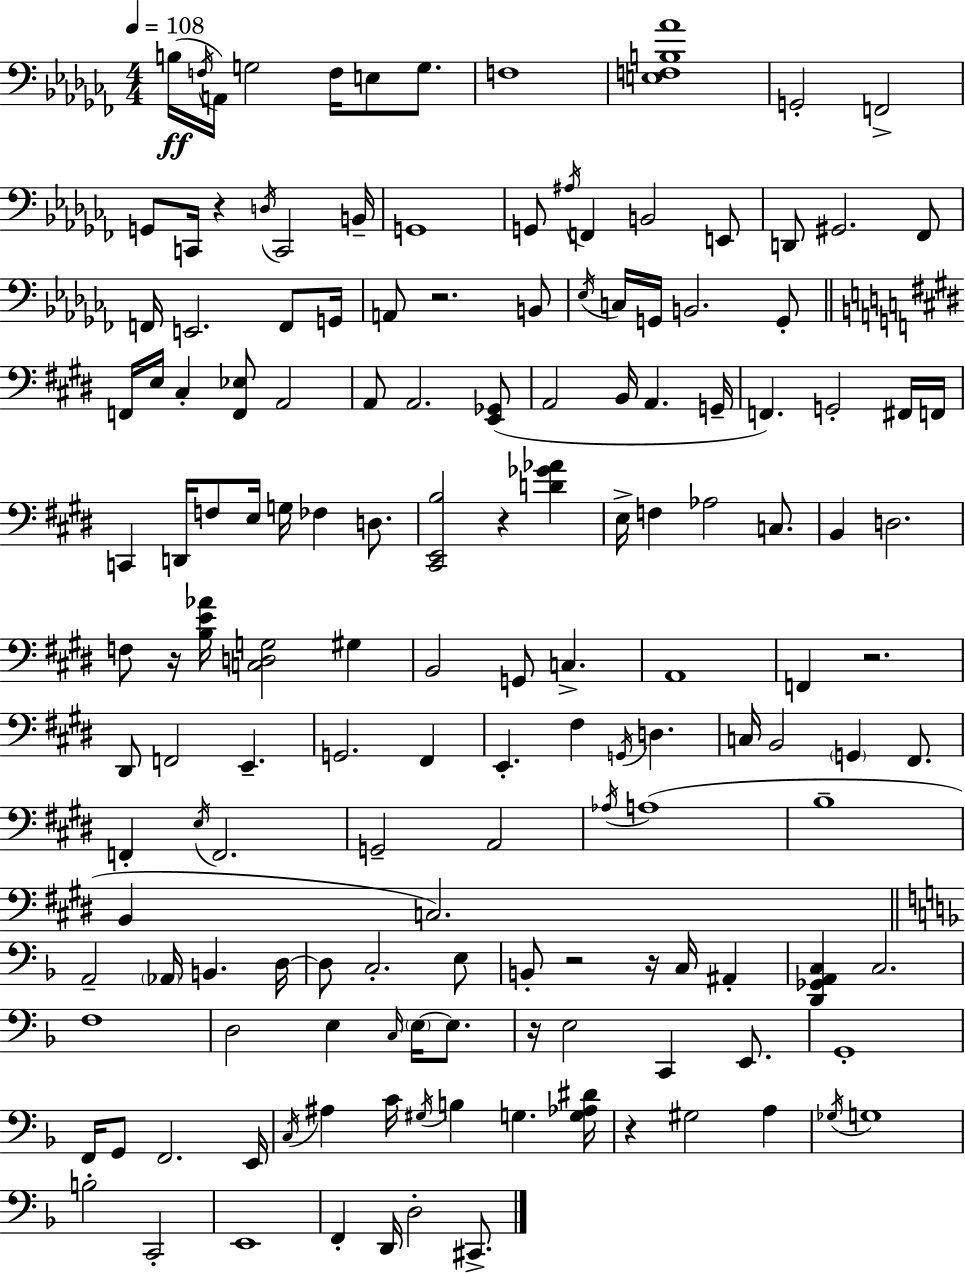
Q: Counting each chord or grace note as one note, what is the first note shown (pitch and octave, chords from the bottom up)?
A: B3